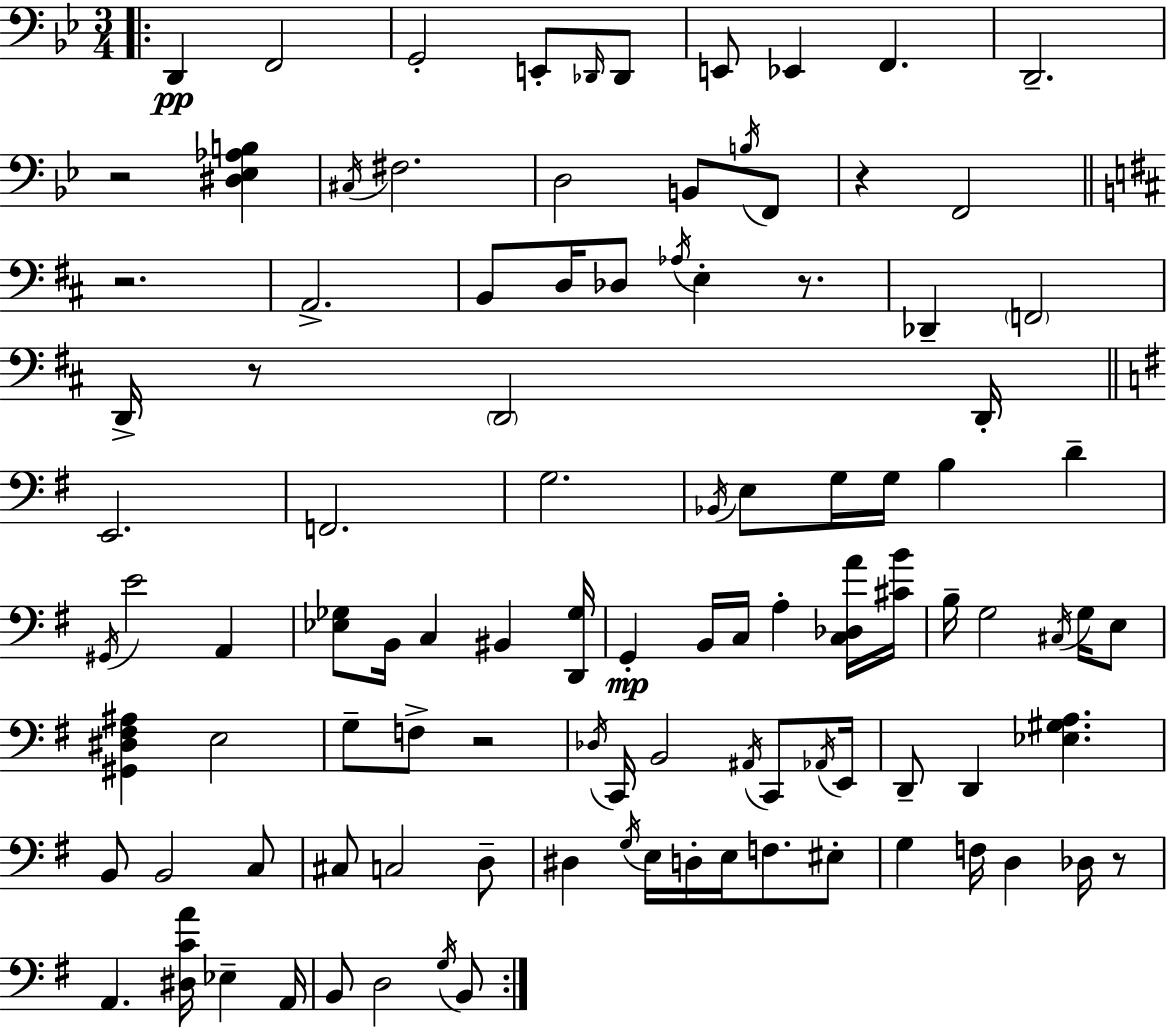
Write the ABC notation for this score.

X:1
T:
M:3/4
L:1/8
K:Bb clef=bass
|: !pp!D,,2 F,,4 | .G,,4 .=E,, {_D,,/2} _D,, | =E,, _E,,2 F,,3 | !tenuto!D,,6 |
z4 [^D,E,_A,=B,]2 | {/^C,/2} ^F,6 | D,4 =B,, {/=B,/2} F,, | z2 F,,4 ||
K:D clef=bass
z6 | !accent!A,,6 | B,, D,/2 _D, {/_A,/2} .E,2 z3/2 | !tenuto!_D,,2 =F,,4 |
!accent!D,,/2 z D,,4 .D,,/2 ||
K:G clef=bass
E,,6 | =F,,6 | G,6 | {/_B,,/2} E, G,/2 G,/2 =B,2 !tenuto!D2 |
{/^G,,/2} E4 A,,2 | [_E,_G,] B,,/2 C,2 ^B,,2 [D,,_G,]/2 | !mp!.G,,2 B,,/2 C,/2 .A,2 [C,_D,A]/2 [^CB]/2 | !tenuto!B,/2 G,4 {/^C,/2} G,/2 E, |
[^G,,^D,F,^A,]2 E,4 | !tenuto!G, !accent!=F, z4 | {/_D,/2} C,,/2 B,,4 {/^A,,/2} C,, {/_A,,/2} E,,/2 | !tenuto!D,, D,,2 [_E,^G,A,]3 |
B,, B,,4 C, | ^C, =C,4 !tenuto!D, | ^D,2 {/G,/2} E,/2 .=D,/2 E,/2 =F,3/2 .^E, | G,2 =F,/2 D,2 _D,/2 z |
A,,3 [^D,CA]/2 !tenuto!_E,2 A,,/2 | B,, D,4 {/G,/2} B,, :|